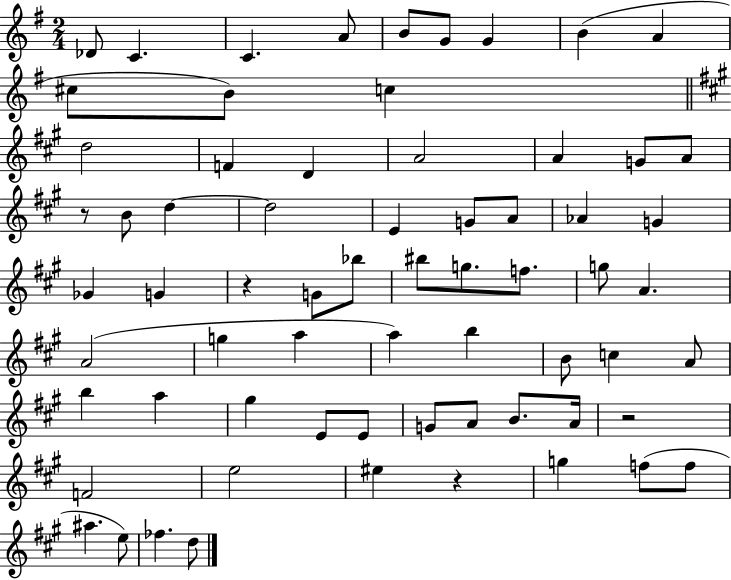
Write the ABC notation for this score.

X:1
T:
M:2/4
L:1/8
K:G
_D C3 | C3 A | B G G2 | (B2 A2 |
^c B) =c2 ||
K:A
d4 | =F2 D2 | A4 | A2 =G A |
z B d2- | d4 | E2 =G A | _A2 =G2 |
_G2 =G2 | z2 =G _b | ^b =g3/2 =f3/2 | =g A3 |
(A4 | =g2 a2 | a2) b2 | B =c2 A |
b2 a2 | g2 E E | =G A B3/2 A/2 | z4 |
=F4 | e4 | ^e2 z2 | =g2 (=f =f |
^a3 e) | _f3 d |]